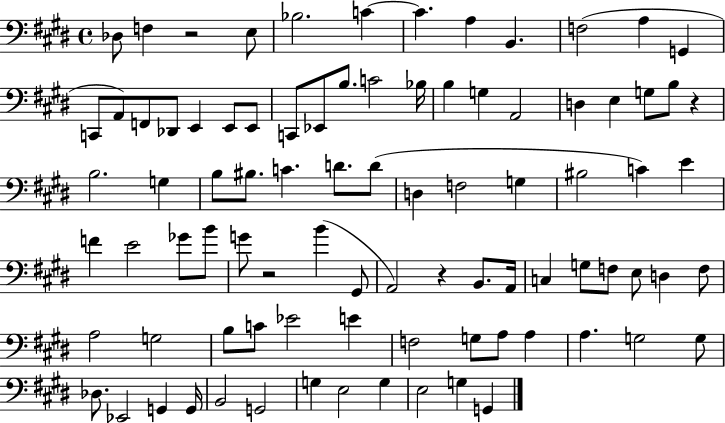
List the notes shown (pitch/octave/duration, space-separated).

Db3/e F3/q R/h E3/e Bb3/h. C4/q C4/q. A3/q B2/q. F3/h A3/q G2/q C2/e A2/e F2/e Db2/e E2/q E2/e E2/e C2/e Eb2/e B3/e. C4/h Bb3/s B3/q G3/q A2/h D3/q E3/q G3/e B3/e R/q B3/h. G3/q B3/e B#3/e. C4/q. D4/e. D4/e D3/q F3/h G3/q B#3/h C4/q E4/q F4/q E4/h Gb4/e B4/e G4/e R/h B4/q G#2/e A2/h R/q B2/e. A2/s C3/q G3/e F3/e E3/e D3/q F3/e A3/h G3/h B3/e C4/e Eb4/h E4/q F3/h G3/e A3/e A3/q A3/q. G3/h G3/e Db3/e. Eb2/h G2/q G2/s B2/h G2/h G3/q E3/h G3/q E3/h G3/q G2/q